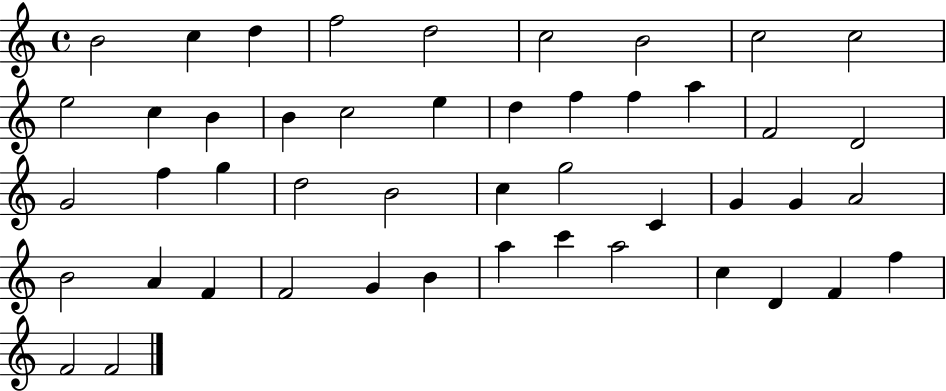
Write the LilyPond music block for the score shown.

{
  \clef treble
  \time 4/4
  \defaultTimeSignature
  \key c \major
  b'2 c''4 d''4 | f''2 d''2 | c''2 b'2 | c''2 c''2 | \break e''2 c''4 b'4 | b'4 c''2 e''4 | d''4 f''4 f''4 a''4 | f'2 d'2 | \break g'2 f''4 g''4 | d''2 b'2 | c''4 g''2 c'4 | g'4 g'4 a'2 | \break b'2 a'4 f'4 | f'2 g'4 b'4 | a''4 c'''4 a''2 | c''4 d'4 f'4 f''4 | \break f'2 f'2 | \bar "|."
}